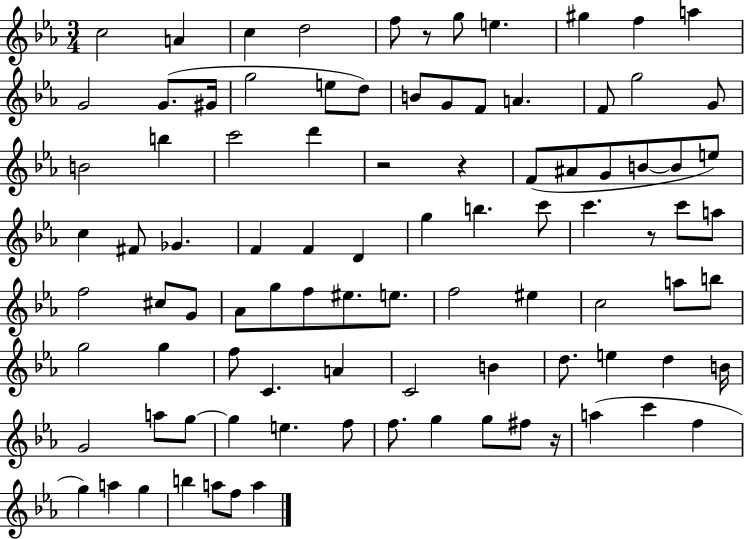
{
  \clef treble
  \numericTimeSignature
  \time 3/4
  \key ees \major
  c''2 a'4 | c''4 d''2 | f''8 r8 g''8 e''4. | gis''4 f''4 a''4 | \break g'2 g'8.( gis'16 | g''2 e''8 d''8) | b'8 g'8 f'8 a'4. | f'8 g''2 g'8 | \break b'2 b''4 | c'''2 d'''4 | r2 r4 | f'8( ais'8 g'8 b'8~ b'8 e''8) | \break c''4 fis'8 ges'4. | f'4 f'4 d'4 | g''4 b''4. c'''8 | c'''4. r8 c'''8 a''8 | \break f''2 cis''8 g'8 | aes'8 g''8 f''8 eis''8. e''8. | f''2 eis''4 | c''2 a''8 b''8 | \break g''2 g''4 | f''8 c'4. a'4 | c'2 b'4 | d''8. e''4 d''4 b'16 | \break g'2 a''8 g''8~ | g''4 e''4. f''8 | f''8. g''4 g''8 fis''8 r16 | a''4( c'''4 f''4 | \break g''4) a''4 g''4 | b''4 a''8 f''8 a''4 | \bar "|."
}